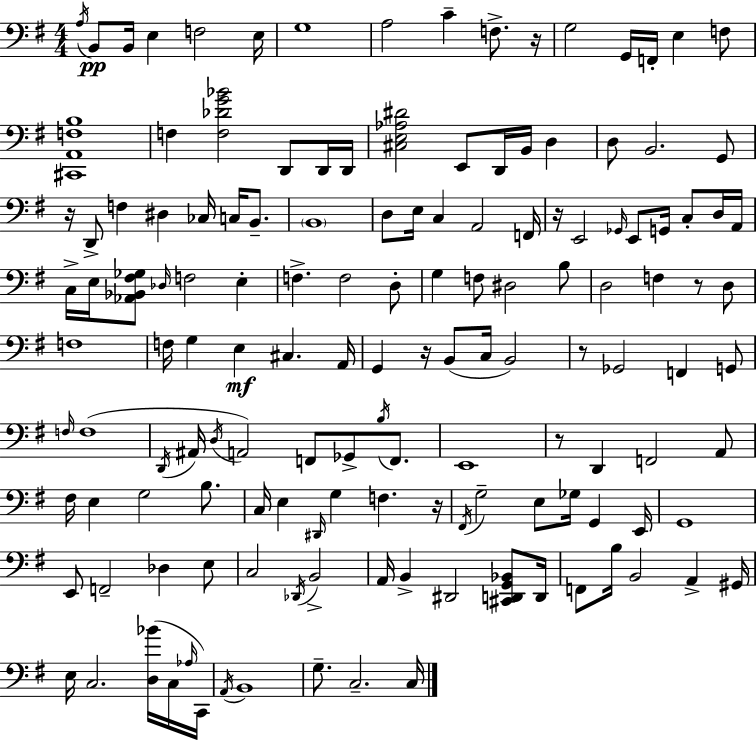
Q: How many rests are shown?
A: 8